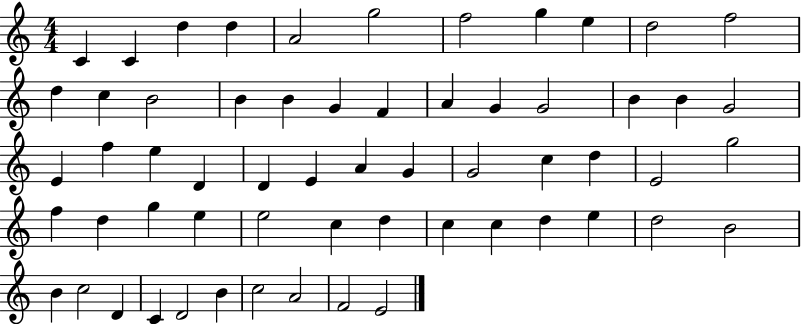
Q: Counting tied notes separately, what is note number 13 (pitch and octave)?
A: C5